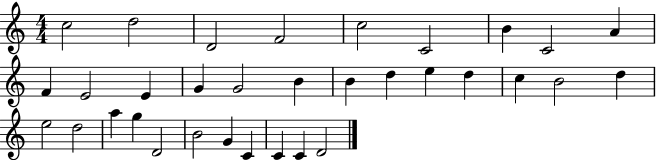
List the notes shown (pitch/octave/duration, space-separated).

C5/h D5/h D4/h F4/h C5/h C4/h B4/q C4/h A4/q F4/q E4/h E4/q G4/q G4/h B4/q B4/q D5/q E5/q D5/q C5/q B4/h D5/q E5/h D5/h A5/q G5/q D4/h B4/h G4/q C4/q C4/q C4/q D4/h